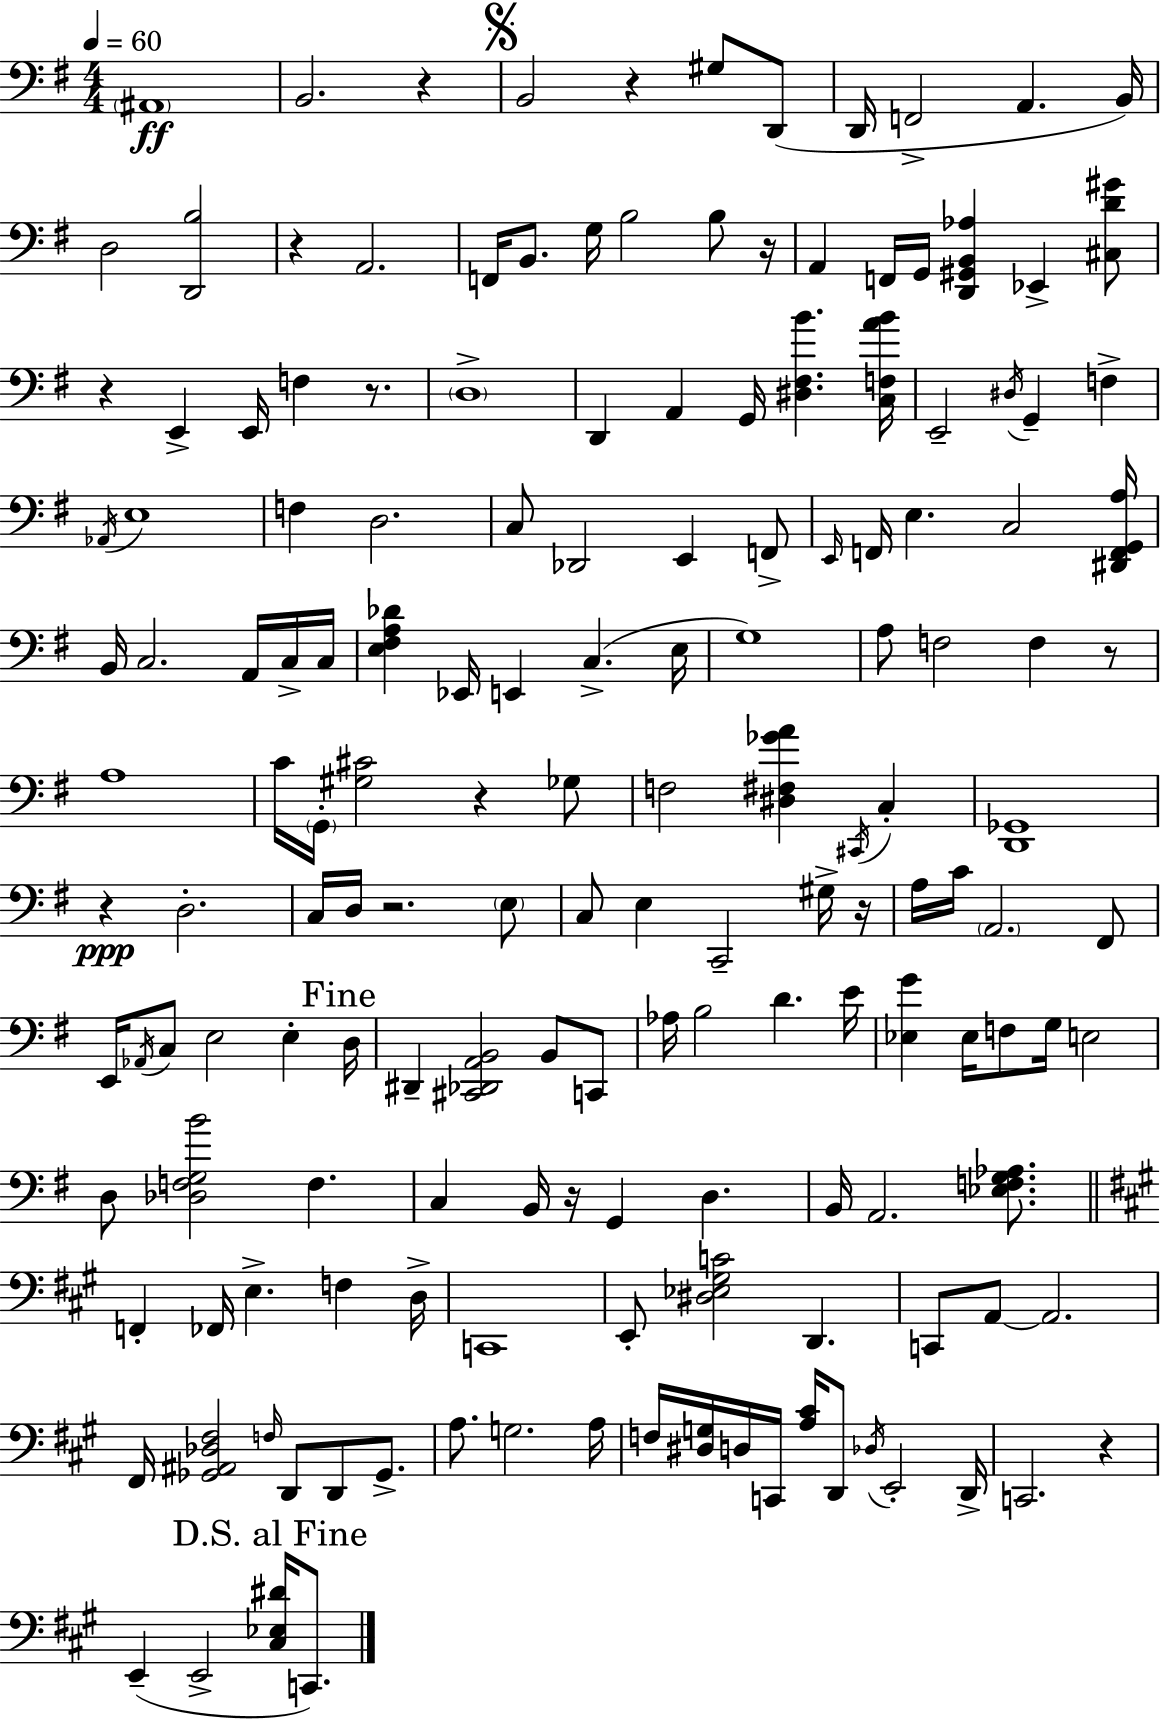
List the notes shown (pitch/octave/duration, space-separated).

A#2/w B2/h. R/q B2/h R/q G#3/e D2/e D2/s F2/h A2/q. B2/s D3/h [D2,B3]/h R/q A2/h. F2/s B2/e. G3/s B3/h B3/e R/s A2/q F2/s G2/s [D2,G#2,B2,Ab3]/q Eb2/q [C#3,D4,G#4]/e R/q E2/q E2/s F3/q R/e. D3/w D2/q A2/q G2/s [D#3,F#3,B4]/q. [C3,F3,A4,B4]/s E2/h {D#3/s} G2/q F3/q {Ab2/s} E3/w F3/q D3/h. C3/e Db2/h E2/q F2/e {E2/s} F2/s E3/q. C3/h [D#2,F2,G2,A3]/s B2/s C3/h. A2/s C3/s C3/s [E3,F#3,A3,Db4]/q Eb2/s E2/q C3/q. E3/s G3/w A3/e F3/h F3/q R/e A3/w C4/s G2/s [G#3,C#4]/h R/q Gb3/e F3/h [D#3,F#3,Gb4,A4]/q {C#2/s} C3/q [D2,Gb2]/w R/q D3/h. C3/s D3/s R/h. E3/e C3/e E3/q C2/h G#3/s R/s A3/s C4/s A2/h. F#2/e E2/s {Ab2/s} C3/e E3/h E3/q D3/s D#2/q [C#2,Db2,A2,B2]/h B2/e C2/e Ab3/s B3/h D4/q. E4/s [Eb3,G4]/q Eb3/s F3/e G3/s E3/h D3/e [Db3,F3,G3,B4]/h F3/q. C3/q B2/s R/s G2/q D3/q. B2/s A2/h. [Eb3,F3,G3,Ab3]/e. F2/q Fb2/s E3/q. F3/q D3/s C2/w E2/e [D#3,Eb3,G#3,C4]/h D2/q. C2/e A2/e A2/h. F#2/s [Gb2,A#2,Db3,F#3]/h {F3/s} D2/e D2/e Gb2/e. A3/e. G3/h. A3/s F3/s [D#3,G3]/s D3/s C2/s [A3,C#4]/s D2/e {Db3/s} E2/h D2/s C2/h. R/q E2/q E2/h [C#3,Eb3,D#4]/s C2/e.